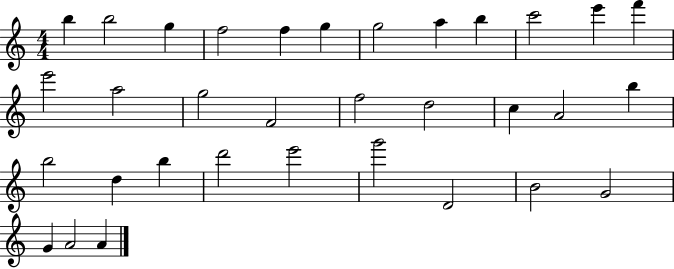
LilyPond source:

{
  \clef treble
  \numericTimeSignature
  \time 4/4
  \key c \major
  b''4 b''2 g''4 | f''2 f''4 g''4 | g''2 a''4 b''4 | c'''2 e'''4 f'''4 | \break e'''2 a''2 | g''2 f'2 | f''2 d''2 | c''4 a'2 b''4 | \break b''2 d''4 b''4 | d'''2 e'''2 | g'''2 d'2 | b'2 g'2 | \break g'4 a'2 a'4 | \bar "|."
}